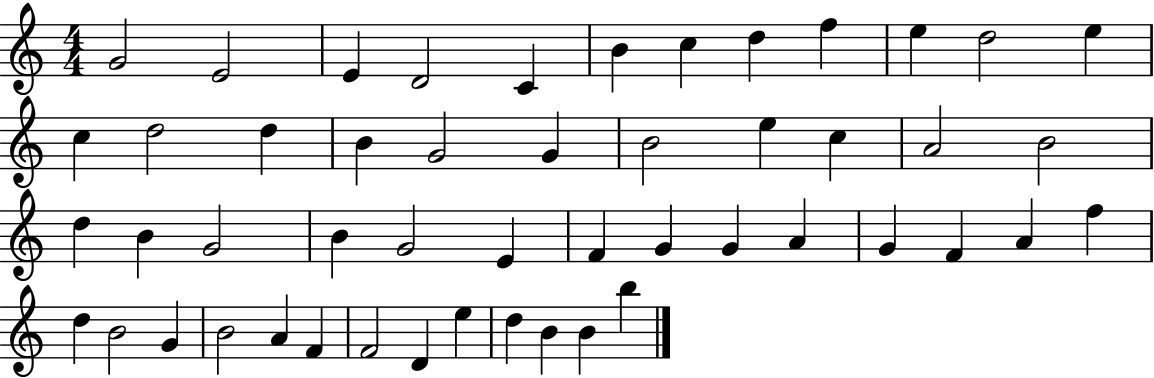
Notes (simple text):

G4/h E4/h E4/q D4/h C4/q B4/q C5/q D5/q F5/q E5/q D5/h E5/q C5/q D5/h D5/q B4/q G4/h G4/q B4/h E5/q C5/q A4/h B4/h D5/q B4/q G4/h B4/q G4/h E4/q F4/q G4/q G4/q A4/q G4/q F4/q A4/q F5/q D5/q B4/h G4/q B4/h A4/q F4/q F4/h D4/q E5/q D5/q B4/q B4/q B5/q